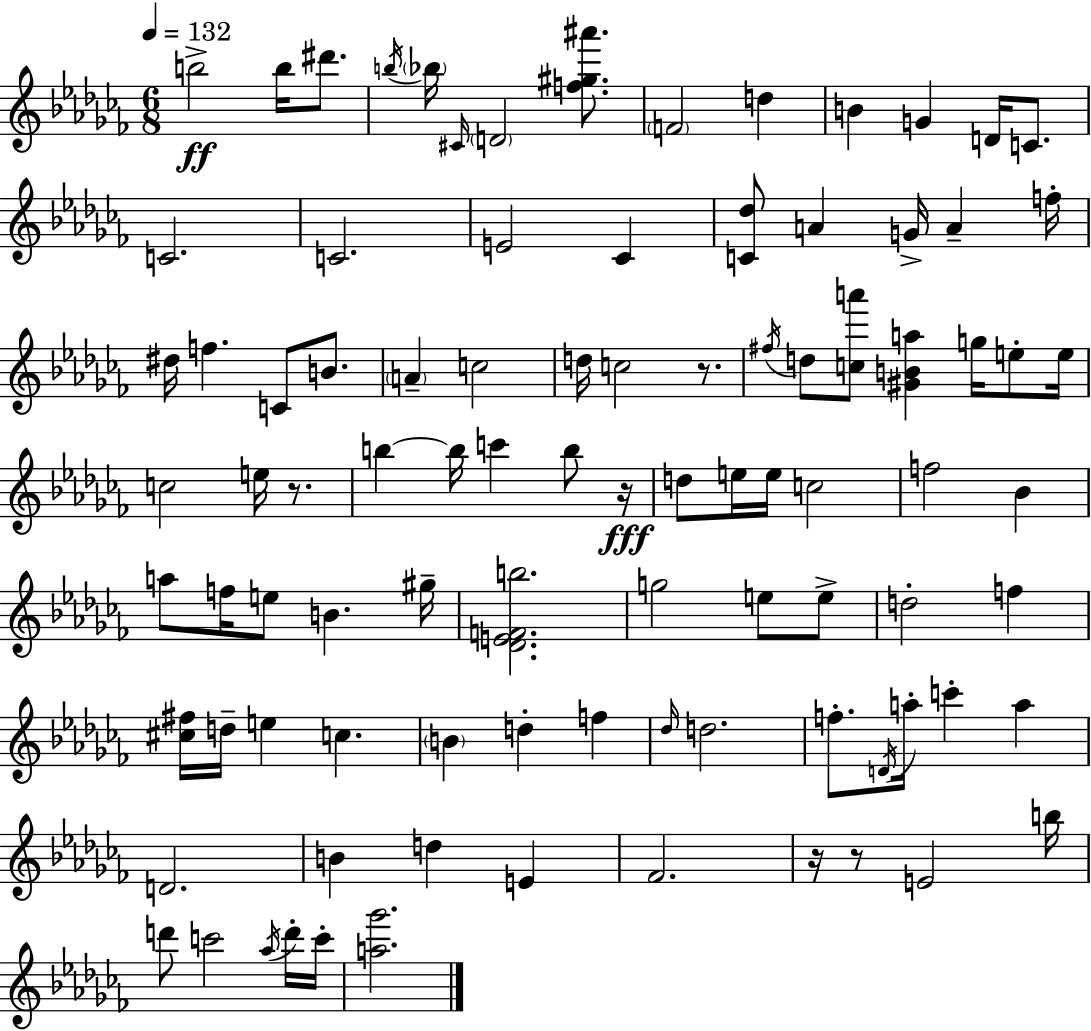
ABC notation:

X:1
T:
M:6/8
L:1/8
Q:1/4=132
K:Abm
!ff!!accent!=b4 =b/2 ^d'3/2 | {/=b/2} _b/2 {^C/2} =D4 [=f^g^a']3/2 | =F4 =d2 | =B2 =G2 =D/2 =C3/2 |
=C6 | =C6 | =E4 C2 | [=Cd] =A2 !accent!=G/2 !tenuto!=A2 .=f/2 |
^d/2 =f3 =C =B3/2 | !tenuto!=A2 =c4 | =d/2 =c4 z3/2 | {/^f/2} =d [=c=a'] [^G=B=a]2 =g/2 .=e =e/2 |
=c4 =e/2 z3/2 | =b2- =b/2 =c'2 =b !fff!z/2 | =d =e/2 =e/2 =c4 | =f4 B2 |
=a =f/2 =e =B3 !tenuto!^g/2 | [D=E=F=b]6 | =g4 =e !accent!=e | .=d4 =f2 |
[^c^f]/2 !tenuto!=d/2 =e2 =c3 | =B2 .=d2 =f2 | {d/2} =d6 | .=f3/2 {/=D/2} .=a/2 .=c'2 =a2 |
=D6 | =B2 =d2 =E2 | F6 | z/2 z =E4 =b/2 |
=d' =c'4 {/a/2} .=d'/2 .=c'/2 | [=ag']6 |]